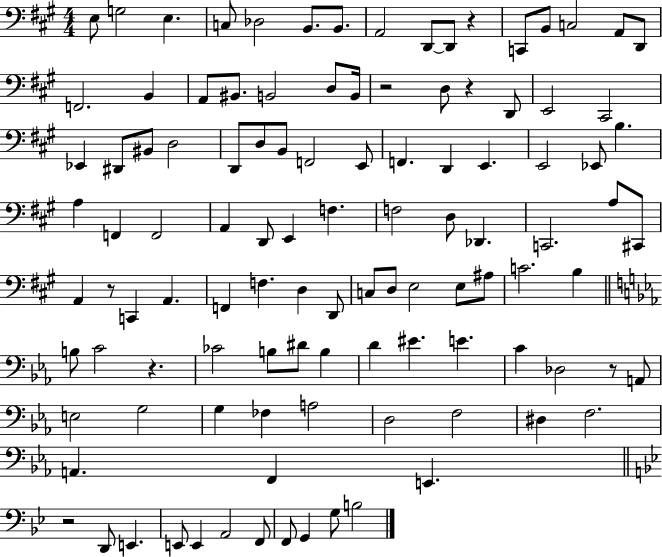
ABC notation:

X:1
T:
M:4/4
L:1/8
K:A clef=bass
E, =G,4 E,3 | =C, _D,4 B,,3/2 B,,3/2 | A,,4 D,,- D,, z2 | =C,, B,, =C,4 A,, D,, |
=F,,6 B,,2 | A,, ^B,,3/2 =B,,4 D, =B,,/2 | z4 D, z2 D,, | E,,4 C,,4 |
_E,,2 ^D,, ^B,, =D,4 | D,, D, B,, =F,,4 E,, | =F,,3 D,,2 E,,3 | E,,4 _E,, B,3 |
A,2 =F,,2 =F,,4 | A,,2 D,, E,,2 =F,3 | =F,4 D, _D,,3 | =C,,6 A, ^C,, |
A,,2 z =C,,2 A,,3 | =F,,2 =F,3 D,2 D,, | =C, D, E,4 E, ^A, | =C6 B,2 ||
K:Eb clef=bass
=B, C4 z3 | _C4 =B, ^D =B,2 | D2 ^E3 =E3 | C2 _D,4 z =A,, |
=E,4 G,4 | G,2 _F,2 =A,4 | D,4 F,4 | ^D,2 F,6 |
=A,,3 F,,2 =E,,3 ||
K:Gm clef=bass
z4 D,, =E,,3 | =E,, =E,,2 A,,4 F,, | F,, G,,2 G, =B,4 |]